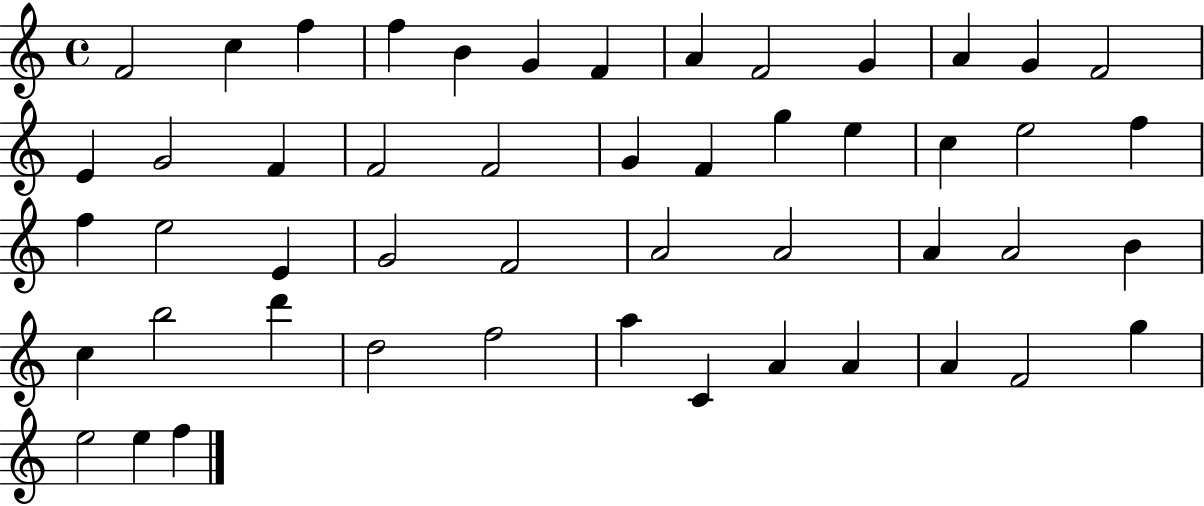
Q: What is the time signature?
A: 4/4